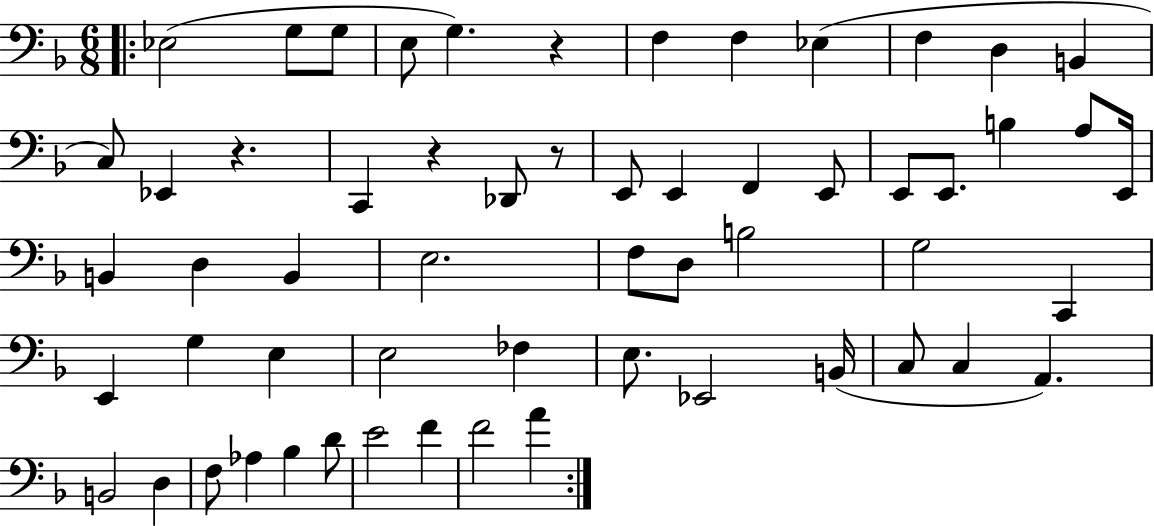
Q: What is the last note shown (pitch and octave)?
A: A4